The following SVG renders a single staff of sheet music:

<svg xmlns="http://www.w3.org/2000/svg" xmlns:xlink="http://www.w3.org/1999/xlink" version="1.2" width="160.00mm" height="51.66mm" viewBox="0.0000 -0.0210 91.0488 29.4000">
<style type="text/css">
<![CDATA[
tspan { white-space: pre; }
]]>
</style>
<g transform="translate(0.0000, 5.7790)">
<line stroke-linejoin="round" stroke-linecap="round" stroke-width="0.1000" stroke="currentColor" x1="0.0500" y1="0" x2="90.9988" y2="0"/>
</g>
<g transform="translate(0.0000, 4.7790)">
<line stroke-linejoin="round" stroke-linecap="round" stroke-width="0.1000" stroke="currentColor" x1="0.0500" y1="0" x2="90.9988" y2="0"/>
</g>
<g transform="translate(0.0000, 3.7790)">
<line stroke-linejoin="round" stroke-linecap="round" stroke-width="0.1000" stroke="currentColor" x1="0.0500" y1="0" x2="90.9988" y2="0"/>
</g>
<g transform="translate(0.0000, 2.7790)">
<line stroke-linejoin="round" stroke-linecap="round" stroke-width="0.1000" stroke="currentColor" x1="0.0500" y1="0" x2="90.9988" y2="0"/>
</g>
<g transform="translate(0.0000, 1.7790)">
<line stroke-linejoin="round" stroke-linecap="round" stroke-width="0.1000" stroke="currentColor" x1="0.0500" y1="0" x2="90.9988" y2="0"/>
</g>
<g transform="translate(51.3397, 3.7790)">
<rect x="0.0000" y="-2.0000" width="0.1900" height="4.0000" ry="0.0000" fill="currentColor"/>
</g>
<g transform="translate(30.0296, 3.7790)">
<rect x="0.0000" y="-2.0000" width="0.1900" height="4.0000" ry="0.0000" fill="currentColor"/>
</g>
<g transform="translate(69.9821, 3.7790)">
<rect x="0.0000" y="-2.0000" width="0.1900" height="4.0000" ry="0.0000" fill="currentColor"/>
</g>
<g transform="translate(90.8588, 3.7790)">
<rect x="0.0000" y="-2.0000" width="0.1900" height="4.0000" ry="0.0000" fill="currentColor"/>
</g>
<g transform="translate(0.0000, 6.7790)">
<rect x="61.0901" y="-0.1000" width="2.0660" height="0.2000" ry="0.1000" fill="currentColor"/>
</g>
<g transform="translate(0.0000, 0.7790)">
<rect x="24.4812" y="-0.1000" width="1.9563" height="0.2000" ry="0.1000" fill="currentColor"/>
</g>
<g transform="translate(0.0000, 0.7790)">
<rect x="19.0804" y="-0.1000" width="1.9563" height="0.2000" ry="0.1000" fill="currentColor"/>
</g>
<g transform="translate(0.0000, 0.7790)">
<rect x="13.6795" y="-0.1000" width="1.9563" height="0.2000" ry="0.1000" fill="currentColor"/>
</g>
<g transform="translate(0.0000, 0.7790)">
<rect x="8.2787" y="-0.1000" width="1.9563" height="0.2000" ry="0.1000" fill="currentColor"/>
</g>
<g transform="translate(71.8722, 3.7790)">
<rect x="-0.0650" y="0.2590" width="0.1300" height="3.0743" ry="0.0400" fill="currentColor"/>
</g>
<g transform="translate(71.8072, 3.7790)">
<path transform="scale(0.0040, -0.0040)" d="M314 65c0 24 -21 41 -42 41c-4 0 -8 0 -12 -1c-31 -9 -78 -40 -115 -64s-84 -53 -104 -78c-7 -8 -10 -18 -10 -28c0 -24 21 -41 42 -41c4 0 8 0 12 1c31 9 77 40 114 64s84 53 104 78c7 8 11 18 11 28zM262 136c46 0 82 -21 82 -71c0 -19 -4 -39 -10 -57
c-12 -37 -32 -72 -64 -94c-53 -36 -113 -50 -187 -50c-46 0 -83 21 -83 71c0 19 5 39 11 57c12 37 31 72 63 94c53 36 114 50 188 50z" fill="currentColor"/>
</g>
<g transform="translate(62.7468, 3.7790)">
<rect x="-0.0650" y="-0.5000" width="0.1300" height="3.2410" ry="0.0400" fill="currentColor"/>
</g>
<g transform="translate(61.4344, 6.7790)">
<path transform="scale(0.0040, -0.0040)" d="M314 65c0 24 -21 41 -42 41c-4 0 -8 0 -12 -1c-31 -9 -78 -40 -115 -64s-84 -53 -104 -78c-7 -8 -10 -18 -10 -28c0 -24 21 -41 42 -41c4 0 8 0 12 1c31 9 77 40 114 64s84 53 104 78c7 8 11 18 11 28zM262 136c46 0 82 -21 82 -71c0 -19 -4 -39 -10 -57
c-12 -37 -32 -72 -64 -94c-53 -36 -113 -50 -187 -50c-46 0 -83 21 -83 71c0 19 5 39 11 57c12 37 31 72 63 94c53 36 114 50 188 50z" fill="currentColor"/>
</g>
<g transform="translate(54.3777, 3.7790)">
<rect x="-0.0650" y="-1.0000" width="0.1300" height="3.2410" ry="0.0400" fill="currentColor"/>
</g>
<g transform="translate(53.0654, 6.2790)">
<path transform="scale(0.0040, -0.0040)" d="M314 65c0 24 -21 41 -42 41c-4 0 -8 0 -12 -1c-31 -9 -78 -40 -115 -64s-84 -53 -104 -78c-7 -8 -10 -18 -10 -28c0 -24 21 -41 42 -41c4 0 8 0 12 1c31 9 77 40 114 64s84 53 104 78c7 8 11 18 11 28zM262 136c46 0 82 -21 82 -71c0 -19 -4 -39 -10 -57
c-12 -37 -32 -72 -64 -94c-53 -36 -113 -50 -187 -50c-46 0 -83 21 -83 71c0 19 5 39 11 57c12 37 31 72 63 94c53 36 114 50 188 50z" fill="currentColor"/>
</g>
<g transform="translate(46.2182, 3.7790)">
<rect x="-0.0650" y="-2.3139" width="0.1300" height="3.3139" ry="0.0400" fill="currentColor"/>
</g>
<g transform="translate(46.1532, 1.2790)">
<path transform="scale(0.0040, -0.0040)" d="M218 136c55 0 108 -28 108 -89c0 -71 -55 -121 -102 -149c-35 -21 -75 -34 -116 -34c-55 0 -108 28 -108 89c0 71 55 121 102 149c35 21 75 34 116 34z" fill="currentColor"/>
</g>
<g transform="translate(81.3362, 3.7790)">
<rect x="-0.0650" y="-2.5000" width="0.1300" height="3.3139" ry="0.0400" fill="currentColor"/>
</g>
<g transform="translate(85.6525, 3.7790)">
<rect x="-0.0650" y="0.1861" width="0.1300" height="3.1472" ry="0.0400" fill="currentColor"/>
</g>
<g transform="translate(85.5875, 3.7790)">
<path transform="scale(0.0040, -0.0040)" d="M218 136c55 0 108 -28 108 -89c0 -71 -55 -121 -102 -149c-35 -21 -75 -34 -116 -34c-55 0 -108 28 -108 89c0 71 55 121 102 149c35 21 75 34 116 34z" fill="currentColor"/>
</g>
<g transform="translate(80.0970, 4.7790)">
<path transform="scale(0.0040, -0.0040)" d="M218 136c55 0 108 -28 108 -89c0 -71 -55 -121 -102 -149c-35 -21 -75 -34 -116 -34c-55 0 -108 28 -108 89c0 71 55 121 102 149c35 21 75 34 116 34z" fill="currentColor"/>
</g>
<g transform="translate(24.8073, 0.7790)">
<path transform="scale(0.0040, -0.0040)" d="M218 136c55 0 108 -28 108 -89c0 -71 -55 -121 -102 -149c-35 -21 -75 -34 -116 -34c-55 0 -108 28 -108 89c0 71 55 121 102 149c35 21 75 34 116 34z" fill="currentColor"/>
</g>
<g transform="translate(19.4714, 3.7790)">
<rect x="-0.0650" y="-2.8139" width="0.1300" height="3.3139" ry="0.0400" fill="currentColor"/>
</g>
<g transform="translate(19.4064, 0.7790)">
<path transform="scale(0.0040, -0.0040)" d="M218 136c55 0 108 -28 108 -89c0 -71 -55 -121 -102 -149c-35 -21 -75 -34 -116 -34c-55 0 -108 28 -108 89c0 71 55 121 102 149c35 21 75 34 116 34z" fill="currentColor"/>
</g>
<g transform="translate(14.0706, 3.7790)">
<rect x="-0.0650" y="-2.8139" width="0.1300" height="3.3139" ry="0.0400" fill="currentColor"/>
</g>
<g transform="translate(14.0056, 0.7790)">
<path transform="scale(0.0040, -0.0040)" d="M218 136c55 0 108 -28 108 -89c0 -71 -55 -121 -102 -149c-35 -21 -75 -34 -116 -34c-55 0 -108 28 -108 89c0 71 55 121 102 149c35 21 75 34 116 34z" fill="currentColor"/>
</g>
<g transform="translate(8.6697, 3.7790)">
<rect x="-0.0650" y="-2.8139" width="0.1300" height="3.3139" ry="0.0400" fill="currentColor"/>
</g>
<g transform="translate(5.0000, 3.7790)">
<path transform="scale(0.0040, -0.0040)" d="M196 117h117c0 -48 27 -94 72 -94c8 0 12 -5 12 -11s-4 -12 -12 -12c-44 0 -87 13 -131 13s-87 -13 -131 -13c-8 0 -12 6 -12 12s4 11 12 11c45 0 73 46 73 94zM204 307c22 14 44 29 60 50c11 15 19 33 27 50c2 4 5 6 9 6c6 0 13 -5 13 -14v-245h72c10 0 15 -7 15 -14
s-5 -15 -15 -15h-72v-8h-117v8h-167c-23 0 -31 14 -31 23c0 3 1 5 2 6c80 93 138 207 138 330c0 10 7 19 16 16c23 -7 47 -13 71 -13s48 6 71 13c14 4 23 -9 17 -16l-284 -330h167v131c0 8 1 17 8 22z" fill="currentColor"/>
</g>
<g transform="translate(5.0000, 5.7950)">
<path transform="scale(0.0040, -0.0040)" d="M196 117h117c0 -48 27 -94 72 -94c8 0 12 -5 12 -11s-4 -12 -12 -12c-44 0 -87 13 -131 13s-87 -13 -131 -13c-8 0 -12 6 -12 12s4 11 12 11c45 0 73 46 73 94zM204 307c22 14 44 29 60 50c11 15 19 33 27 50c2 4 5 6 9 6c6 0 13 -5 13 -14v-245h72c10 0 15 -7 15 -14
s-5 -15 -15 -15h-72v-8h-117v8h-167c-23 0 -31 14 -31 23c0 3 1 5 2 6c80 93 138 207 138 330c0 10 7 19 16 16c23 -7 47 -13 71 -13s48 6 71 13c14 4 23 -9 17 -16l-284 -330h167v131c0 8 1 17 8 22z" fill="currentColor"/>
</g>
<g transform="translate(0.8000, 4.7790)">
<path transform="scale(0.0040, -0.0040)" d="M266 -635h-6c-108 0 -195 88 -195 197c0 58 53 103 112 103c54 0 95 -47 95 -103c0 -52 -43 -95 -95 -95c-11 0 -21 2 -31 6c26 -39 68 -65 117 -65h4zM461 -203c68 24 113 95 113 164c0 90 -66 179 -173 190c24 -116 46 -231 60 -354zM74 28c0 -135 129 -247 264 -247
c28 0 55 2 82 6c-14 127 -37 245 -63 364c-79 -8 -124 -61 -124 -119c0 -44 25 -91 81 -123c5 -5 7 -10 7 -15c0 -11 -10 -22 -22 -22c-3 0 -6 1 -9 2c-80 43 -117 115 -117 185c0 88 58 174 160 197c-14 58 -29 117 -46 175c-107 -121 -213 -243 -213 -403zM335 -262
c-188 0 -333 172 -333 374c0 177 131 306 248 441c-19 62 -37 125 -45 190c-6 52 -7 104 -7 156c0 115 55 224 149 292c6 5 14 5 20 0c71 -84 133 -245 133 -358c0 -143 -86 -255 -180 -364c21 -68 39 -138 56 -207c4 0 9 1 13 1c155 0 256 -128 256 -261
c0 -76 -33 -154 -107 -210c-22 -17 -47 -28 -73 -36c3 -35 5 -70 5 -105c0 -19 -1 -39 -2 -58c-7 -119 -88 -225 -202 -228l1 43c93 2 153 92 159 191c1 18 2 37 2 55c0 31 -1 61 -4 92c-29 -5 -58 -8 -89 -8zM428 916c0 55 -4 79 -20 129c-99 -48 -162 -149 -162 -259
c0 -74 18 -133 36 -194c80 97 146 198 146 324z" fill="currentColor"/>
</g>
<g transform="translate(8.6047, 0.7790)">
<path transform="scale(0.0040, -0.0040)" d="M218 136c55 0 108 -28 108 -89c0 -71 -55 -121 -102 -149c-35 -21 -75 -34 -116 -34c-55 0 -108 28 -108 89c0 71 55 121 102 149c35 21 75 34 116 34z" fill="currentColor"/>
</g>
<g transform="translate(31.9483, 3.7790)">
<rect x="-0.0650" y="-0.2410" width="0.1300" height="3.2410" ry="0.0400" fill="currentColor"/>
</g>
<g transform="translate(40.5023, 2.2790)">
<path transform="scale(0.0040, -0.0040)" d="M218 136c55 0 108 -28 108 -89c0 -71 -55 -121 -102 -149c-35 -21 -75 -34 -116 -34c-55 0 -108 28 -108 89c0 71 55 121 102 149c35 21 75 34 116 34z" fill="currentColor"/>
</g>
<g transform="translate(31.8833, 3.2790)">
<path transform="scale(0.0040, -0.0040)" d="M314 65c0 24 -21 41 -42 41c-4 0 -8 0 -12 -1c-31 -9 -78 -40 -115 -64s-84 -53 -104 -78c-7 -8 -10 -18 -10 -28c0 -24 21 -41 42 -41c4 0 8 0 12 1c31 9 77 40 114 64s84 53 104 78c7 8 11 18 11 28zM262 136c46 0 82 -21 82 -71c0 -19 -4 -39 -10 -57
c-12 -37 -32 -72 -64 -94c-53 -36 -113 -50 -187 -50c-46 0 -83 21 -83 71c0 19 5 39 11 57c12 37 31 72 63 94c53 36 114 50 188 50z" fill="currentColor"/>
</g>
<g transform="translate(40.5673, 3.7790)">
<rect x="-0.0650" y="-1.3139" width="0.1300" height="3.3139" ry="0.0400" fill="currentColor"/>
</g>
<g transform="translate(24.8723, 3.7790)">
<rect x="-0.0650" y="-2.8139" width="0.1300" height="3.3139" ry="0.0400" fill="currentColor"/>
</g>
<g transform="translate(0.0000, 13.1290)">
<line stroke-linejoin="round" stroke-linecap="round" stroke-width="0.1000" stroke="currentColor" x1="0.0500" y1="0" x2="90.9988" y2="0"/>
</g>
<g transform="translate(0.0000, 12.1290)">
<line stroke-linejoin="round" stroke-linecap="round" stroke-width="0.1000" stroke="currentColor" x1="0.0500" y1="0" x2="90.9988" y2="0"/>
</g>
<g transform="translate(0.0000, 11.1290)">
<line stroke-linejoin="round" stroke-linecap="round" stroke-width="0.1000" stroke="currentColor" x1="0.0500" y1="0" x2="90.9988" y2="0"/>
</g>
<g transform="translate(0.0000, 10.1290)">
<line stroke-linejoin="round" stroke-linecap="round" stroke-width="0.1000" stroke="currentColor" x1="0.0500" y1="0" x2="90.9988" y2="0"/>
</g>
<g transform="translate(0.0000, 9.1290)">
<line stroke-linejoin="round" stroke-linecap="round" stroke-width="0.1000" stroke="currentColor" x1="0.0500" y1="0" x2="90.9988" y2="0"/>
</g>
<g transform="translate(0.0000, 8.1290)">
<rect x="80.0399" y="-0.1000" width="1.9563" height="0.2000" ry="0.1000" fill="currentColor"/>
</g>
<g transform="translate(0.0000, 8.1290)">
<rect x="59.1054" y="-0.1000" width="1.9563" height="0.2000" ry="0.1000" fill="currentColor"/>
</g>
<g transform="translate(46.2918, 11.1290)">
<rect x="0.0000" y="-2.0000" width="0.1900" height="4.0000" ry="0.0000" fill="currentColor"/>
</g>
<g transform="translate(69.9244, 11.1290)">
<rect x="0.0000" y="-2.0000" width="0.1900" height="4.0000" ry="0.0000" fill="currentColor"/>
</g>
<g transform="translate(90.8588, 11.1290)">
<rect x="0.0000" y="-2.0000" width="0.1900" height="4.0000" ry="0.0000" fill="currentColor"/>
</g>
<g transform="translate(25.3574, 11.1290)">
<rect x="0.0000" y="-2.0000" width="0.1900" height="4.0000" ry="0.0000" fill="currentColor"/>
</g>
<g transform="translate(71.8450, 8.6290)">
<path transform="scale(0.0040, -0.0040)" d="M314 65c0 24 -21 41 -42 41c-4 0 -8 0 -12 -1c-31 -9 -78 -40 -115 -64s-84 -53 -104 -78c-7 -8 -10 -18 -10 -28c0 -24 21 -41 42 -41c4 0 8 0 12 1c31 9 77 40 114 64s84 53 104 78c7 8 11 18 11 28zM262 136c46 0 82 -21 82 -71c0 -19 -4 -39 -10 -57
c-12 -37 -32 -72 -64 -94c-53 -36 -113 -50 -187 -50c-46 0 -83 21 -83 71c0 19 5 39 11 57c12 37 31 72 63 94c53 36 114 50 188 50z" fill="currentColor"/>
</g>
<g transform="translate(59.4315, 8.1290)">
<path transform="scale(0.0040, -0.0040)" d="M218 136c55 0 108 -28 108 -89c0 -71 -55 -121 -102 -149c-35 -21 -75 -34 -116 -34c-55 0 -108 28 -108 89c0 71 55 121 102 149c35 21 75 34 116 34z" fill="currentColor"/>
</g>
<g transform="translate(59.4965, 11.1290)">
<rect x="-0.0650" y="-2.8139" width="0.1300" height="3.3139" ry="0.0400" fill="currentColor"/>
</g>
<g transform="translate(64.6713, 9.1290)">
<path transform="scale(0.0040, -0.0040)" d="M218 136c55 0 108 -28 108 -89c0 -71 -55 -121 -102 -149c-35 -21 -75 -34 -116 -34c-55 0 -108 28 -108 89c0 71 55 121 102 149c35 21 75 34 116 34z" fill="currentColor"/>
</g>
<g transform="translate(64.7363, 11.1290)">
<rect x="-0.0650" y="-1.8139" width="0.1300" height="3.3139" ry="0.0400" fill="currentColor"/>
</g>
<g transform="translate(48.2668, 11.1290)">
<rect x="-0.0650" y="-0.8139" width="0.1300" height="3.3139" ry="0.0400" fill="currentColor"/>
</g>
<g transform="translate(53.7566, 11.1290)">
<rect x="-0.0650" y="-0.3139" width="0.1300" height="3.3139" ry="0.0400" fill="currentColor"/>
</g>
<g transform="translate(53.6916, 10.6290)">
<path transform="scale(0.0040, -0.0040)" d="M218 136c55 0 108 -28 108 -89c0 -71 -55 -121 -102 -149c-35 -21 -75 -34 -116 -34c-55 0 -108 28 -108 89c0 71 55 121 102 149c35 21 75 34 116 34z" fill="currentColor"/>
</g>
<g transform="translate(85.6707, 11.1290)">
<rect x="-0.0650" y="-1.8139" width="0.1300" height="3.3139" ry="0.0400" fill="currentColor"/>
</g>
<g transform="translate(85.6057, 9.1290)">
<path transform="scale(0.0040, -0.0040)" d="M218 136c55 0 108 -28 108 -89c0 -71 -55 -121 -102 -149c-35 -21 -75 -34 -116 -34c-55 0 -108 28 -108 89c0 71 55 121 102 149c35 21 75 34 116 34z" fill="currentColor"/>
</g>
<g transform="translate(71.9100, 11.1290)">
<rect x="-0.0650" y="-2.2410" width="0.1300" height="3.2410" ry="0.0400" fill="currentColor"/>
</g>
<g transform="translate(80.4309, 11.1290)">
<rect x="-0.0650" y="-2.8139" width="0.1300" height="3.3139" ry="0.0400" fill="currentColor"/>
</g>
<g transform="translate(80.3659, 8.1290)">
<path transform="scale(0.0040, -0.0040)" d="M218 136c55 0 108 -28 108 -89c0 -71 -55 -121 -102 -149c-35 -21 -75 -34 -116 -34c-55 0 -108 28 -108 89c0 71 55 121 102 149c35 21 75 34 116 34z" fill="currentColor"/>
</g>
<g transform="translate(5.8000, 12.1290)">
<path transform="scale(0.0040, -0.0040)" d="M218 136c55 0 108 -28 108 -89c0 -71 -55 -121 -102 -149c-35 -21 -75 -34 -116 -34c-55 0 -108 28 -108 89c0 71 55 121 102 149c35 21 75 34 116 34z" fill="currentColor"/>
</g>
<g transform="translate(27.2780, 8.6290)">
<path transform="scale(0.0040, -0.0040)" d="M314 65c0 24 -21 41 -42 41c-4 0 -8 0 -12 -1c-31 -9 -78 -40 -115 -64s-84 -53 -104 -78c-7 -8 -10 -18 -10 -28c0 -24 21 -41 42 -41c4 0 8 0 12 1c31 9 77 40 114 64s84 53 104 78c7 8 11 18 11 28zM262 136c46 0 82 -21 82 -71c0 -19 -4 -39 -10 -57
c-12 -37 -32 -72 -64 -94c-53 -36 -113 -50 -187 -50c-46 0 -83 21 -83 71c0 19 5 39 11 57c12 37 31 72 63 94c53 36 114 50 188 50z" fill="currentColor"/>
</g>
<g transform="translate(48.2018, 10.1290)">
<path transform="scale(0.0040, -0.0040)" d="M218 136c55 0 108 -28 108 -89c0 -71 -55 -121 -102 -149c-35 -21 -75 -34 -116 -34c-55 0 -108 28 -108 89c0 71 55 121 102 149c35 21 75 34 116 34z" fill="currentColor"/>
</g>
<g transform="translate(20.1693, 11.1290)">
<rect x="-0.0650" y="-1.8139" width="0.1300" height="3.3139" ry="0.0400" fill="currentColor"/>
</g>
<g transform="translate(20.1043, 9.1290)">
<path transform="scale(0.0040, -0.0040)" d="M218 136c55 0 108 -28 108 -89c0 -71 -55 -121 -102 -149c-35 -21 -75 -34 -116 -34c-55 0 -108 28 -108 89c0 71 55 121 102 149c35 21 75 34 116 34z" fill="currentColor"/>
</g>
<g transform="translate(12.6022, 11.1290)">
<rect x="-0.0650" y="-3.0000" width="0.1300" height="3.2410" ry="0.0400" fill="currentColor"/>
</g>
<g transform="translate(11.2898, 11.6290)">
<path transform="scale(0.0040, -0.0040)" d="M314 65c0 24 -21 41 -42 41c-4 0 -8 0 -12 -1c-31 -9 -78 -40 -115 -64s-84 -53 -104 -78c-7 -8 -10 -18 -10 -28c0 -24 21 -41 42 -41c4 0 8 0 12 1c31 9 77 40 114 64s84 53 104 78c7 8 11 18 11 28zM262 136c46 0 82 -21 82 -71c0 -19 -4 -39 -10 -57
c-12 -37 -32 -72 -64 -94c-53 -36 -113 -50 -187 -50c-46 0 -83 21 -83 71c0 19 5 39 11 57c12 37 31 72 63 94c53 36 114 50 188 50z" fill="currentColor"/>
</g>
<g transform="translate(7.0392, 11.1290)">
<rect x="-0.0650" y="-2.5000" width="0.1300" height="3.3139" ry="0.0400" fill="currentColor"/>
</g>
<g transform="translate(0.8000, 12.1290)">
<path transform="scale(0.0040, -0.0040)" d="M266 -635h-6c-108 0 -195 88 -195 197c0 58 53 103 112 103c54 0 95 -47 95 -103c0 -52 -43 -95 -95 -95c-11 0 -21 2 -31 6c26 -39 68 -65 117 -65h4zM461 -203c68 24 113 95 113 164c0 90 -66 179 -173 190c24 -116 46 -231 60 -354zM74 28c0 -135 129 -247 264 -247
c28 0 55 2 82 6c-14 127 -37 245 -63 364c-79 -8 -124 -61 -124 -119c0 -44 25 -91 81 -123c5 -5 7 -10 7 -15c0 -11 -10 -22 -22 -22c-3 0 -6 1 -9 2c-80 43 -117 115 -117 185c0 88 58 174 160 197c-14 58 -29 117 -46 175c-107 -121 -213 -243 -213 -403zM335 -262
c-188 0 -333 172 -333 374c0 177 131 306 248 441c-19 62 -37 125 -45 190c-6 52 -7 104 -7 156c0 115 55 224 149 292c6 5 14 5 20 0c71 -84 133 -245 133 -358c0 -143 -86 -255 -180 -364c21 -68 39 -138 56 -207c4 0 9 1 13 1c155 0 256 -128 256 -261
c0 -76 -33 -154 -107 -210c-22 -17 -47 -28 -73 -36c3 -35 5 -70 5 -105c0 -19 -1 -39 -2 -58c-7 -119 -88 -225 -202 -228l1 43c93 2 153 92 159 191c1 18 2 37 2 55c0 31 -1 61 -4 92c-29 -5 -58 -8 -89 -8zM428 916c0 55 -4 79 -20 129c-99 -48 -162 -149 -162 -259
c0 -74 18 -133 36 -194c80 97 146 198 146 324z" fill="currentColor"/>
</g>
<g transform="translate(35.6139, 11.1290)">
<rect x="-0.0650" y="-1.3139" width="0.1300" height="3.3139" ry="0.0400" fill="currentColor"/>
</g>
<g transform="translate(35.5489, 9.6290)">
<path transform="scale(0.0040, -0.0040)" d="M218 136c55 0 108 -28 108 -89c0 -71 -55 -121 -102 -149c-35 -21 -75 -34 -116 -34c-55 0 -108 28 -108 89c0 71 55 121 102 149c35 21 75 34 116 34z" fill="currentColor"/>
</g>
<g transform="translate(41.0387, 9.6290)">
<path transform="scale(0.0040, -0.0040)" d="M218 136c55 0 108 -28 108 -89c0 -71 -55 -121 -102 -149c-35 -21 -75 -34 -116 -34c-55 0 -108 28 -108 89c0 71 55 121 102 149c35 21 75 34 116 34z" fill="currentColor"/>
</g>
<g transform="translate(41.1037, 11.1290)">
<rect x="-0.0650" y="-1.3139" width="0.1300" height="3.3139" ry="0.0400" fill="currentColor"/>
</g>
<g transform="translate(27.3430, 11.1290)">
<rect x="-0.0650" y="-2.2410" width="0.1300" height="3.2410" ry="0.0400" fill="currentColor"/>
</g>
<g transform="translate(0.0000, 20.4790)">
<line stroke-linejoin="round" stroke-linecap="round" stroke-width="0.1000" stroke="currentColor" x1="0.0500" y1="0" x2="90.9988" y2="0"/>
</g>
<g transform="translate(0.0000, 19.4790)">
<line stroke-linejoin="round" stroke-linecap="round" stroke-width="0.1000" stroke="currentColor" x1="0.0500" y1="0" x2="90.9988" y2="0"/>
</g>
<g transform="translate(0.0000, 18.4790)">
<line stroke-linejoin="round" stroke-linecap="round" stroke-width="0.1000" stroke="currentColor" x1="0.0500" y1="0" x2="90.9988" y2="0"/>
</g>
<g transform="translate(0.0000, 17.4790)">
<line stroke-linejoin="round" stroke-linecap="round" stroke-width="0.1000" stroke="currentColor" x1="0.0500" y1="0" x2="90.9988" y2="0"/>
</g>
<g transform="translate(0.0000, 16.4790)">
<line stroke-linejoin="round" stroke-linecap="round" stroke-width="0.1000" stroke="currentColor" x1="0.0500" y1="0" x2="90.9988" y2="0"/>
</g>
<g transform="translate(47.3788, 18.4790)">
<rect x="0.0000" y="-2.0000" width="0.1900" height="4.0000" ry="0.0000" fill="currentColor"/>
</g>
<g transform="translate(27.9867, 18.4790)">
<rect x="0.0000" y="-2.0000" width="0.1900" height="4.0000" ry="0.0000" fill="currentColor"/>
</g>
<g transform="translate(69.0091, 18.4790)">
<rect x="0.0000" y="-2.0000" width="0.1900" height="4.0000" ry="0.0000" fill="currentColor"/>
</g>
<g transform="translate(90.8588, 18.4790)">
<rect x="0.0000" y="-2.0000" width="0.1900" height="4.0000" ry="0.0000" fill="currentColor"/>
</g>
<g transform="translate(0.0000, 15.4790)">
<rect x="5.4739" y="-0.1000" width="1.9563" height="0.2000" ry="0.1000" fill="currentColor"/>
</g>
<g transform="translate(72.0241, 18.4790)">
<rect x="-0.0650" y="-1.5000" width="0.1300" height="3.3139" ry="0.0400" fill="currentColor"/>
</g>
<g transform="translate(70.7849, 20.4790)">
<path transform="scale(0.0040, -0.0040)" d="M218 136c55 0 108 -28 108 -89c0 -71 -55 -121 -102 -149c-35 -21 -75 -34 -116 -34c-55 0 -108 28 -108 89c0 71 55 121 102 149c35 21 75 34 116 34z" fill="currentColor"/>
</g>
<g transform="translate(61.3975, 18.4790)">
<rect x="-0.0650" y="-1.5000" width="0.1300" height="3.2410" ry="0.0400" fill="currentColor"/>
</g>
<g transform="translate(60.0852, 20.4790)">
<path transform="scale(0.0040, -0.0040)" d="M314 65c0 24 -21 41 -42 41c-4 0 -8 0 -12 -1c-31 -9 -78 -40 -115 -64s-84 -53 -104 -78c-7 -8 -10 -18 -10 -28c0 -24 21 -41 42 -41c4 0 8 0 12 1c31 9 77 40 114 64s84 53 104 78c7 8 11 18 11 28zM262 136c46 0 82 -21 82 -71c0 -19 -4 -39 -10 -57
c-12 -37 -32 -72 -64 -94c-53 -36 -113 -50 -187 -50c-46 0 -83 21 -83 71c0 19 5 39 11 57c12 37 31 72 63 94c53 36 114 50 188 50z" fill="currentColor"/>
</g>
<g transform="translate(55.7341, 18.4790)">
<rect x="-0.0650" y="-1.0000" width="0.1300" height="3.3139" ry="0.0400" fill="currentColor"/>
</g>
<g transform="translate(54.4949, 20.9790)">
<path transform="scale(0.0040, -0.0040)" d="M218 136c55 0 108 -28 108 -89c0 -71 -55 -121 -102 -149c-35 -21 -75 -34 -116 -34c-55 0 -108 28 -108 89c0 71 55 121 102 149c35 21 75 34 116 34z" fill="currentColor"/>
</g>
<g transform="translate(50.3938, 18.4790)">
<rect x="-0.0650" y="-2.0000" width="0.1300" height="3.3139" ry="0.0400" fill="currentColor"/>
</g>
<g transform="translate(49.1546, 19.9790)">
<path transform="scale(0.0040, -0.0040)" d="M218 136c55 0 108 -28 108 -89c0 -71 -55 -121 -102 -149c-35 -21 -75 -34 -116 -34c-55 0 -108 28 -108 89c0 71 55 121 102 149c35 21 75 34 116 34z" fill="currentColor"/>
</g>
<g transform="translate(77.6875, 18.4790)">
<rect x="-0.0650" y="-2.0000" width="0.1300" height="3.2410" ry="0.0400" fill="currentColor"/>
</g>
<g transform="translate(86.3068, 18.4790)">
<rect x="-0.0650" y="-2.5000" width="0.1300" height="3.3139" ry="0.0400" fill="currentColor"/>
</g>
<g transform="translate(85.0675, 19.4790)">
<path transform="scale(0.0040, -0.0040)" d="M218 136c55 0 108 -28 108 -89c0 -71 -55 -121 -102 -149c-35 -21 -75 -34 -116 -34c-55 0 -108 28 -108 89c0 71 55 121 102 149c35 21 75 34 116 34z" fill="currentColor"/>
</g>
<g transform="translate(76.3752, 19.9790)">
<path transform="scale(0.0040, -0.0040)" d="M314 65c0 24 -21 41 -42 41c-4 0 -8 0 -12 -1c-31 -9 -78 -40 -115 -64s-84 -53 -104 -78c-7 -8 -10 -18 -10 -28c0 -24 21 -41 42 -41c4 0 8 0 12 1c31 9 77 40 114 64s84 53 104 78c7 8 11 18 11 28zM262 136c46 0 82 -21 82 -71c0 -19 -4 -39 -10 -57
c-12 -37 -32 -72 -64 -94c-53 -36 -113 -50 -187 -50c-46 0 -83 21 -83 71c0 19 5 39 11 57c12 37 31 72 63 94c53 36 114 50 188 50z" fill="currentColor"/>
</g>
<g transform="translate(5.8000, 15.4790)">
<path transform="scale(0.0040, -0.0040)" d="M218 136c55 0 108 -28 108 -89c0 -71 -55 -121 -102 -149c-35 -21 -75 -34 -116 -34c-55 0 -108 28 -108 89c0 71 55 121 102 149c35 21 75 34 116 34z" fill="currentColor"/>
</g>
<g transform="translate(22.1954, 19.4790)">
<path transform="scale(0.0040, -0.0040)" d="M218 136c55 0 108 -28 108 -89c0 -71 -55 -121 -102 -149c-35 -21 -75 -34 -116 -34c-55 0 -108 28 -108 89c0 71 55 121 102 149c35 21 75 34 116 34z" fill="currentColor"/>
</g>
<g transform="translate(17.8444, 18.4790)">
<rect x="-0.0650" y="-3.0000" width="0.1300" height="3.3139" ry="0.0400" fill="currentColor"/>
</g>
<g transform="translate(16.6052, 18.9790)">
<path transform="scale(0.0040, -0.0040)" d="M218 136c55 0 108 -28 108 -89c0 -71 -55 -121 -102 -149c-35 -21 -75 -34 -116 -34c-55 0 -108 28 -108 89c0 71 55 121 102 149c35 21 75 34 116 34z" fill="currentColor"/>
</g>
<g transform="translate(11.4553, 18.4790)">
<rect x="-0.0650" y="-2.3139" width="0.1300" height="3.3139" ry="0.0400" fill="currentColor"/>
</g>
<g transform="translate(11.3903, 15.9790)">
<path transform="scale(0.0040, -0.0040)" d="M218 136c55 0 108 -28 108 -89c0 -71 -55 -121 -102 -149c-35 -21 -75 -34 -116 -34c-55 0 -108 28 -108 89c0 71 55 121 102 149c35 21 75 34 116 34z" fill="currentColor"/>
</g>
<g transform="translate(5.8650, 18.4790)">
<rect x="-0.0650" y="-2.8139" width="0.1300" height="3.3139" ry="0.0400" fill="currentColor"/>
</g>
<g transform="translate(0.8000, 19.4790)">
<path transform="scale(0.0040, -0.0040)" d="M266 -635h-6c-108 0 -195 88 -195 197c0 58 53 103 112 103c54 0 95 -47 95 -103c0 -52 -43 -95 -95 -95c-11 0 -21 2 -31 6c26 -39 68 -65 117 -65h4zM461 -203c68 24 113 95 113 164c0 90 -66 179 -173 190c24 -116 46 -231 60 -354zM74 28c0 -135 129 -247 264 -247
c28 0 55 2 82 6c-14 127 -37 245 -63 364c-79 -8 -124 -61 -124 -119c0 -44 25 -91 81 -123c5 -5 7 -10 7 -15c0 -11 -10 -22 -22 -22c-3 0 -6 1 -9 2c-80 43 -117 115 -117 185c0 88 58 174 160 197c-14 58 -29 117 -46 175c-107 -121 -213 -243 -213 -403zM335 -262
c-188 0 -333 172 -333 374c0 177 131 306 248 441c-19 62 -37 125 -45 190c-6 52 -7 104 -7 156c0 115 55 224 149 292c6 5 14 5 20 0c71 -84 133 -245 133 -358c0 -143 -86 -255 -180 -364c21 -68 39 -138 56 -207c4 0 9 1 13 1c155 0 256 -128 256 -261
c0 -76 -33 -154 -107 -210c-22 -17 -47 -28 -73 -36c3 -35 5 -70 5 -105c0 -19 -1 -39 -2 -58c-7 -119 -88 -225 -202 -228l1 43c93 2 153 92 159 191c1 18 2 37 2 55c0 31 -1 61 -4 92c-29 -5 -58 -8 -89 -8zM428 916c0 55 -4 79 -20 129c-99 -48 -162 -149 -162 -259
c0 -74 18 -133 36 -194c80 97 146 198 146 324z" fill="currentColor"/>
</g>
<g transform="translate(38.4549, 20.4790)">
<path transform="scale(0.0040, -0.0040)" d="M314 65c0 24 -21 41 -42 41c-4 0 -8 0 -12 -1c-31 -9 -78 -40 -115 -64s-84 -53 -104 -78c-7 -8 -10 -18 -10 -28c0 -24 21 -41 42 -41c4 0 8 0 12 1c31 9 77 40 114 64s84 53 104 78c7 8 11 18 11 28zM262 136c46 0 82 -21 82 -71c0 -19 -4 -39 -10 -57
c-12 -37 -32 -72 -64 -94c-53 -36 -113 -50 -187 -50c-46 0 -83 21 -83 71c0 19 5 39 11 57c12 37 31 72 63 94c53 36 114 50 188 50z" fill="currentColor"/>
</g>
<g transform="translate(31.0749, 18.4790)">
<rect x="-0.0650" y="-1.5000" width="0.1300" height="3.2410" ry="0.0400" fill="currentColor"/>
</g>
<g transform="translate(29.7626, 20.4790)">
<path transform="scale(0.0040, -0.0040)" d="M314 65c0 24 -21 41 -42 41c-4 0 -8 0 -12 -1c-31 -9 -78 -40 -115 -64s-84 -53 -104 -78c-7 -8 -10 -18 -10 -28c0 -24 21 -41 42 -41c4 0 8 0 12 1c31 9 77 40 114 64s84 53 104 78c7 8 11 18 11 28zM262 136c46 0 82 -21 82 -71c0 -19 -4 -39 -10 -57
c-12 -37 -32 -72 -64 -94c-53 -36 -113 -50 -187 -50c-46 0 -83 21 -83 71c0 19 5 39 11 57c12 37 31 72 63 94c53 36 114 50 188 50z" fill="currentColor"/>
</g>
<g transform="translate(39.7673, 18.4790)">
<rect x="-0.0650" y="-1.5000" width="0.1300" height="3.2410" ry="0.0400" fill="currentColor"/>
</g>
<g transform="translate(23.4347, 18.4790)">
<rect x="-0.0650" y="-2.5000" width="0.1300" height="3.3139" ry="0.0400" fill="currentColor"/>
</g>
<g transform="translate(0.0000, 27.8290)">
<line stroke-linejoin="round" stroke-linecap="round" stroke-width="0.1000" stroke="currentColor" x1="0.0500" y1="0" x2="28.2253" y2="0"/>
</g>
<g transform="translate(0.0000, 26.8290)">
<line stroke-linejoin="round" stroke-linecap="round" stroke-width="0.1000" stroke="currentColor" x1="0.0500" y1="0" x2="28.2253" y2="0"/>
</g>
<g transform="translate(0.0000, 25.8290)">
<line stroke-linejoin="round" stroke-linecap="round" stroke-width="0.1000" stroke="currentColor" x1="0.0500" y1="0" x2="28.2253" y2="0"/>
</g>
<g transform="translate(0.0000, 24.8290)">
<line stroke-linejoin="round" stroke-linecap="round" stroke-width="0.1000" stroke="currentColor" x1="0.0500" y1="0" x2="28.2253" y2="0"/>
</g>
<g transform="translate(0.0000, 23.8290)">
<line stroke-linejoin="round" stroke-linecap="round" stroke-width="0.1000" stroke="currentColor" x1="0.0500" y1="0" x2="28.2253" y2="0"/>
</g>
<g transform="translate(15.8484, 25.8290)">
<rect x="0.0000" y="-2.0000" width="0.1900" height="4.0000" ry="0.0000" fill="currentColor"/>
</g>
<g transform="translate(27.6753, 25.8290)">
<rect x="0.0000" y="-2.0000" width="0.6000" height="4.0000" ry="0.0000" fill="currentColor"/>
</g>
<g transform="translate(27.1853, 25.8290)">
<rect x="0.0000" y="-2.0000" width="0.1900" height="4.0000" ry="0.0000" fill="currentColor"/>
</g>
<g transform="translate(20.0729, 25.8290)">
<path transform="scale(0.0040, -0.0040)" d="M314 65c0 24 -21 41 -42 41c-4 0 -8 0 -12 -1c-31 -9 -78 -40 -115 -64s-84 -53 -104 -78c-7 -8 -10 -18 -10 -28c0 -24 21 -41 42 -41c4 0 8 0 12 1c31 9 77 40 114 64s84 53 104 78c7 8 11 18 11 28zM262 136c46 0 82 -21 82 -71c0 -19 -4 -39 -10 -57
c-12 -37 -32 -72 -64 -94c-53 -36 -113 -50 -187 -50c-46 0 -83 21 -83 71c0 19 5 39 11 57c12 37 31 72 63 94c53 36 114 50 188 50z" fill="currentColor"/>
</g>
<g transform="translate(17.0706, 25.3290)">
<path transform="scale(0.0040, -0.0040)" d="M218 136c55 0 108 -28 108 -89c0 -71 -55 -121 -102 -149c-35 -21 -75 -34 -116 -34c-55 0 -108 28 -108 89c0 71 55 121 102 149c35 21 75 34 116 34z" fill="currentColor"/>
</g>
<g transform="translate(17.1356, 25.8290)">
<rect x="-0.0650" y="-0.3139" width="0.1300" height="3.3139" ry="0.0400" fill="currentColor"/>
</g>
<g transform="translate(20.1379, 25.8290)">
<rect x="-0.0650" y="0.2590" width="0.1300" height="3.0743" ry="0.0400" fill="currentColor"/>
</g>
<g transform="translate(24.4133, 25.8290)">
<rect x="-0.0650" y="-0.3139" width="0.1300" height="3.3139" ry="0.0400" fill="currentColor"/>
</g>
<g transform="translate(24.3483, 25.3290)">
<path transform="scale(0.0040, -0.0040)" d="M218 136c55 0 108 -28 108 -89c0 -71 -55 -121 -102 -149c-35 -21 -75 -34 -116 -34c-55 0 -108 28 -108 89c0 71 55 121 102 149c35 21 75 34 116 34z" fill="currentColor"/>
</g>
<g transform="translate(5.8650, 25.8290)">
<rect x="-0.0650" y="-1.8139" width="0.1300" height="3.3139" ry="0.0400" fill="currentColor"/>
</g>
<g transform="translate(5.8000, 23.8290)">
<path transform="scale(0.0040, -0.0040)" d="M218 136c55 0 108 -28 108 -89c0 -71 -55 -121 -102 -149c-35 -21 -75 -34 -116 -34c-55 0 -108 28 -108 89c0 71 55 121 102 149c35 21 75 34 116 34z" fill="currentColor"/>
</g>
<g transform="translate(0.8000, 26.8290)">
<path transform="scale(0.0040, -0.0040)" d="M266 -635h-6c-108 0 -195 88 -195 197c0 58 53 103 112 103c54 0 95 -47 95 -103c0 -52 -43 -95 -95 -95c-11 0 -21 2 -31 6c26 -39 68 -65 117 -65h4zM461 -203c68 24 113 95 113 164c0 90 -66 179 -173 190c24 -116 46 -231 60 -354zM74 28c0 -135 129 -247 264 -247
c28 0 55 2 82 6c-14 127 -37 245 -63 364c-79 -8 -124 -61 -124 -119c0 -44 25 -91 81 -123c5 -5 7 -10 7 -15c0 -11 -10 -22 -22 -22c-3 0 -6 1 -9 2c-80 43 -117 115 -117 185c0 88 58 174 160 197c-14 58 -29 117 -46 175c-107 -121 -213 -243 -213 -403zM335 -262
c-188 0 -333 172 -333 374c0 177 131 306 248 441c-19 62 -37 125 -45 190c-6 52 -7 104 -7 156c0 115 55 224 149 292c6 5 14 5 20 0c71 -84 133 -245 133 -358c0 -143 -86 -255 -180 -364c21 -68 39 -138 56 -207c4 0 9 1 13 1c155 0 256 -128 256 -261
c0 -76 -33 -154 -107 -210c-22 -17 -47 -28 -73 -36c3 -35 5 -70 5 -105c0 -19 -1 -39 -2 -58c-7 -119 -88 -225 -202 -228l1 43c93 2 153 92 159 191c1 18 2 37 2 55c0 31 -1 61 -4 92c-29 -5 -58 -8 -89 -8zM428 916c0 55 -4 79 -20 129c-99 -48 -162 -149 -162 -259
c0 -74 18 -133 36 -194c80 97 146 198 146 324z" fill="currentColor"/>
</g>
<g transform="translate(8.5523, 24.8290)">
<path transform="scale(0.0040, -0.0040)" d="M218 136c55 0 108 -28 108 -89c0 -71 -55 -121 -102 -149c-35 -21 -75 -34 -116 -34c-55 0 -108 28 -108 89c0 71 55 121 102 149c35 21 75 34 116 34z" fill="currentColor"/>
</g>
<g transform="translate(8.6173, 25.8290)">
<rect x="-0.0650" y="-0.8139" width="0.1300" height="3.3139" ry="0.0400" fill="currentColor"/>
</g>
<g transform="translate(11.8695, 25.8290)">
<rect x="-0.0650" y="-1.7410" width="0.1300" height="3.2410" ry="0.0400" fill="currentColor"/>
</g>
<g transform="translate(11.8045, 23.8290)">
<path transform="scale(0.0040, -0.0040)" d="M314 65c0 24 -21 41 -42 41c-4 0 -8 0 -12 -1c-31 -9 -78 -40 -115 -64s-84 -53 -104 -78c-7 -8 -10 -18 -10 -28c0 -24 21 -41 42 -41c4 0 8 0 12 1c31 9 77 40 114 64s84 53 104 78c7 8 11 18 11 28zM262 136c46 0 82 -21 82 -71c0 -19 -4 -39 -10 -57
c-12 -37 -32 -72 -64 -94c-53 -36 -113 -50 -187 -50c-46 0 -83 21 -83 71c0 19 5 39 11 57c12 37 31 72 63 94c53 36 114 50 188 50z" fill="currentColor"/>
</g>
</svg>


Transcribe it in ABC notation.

X:1
T:
M:4/4
L:1/8
K:C
a2 a2 a2 a2 | c4 e2 g2 | D4 C4 | B4 G2 B2 |
G2 A4 f2 | g4 e2 e2 | d2 c2 a2 f2 | g4 a2 f2 |
a2 g2 A2 G2 | E4 E4 | F2 D2 E4 | E2 F4 G2 |
f2 d2 f4 | c2 B4 c2 |]